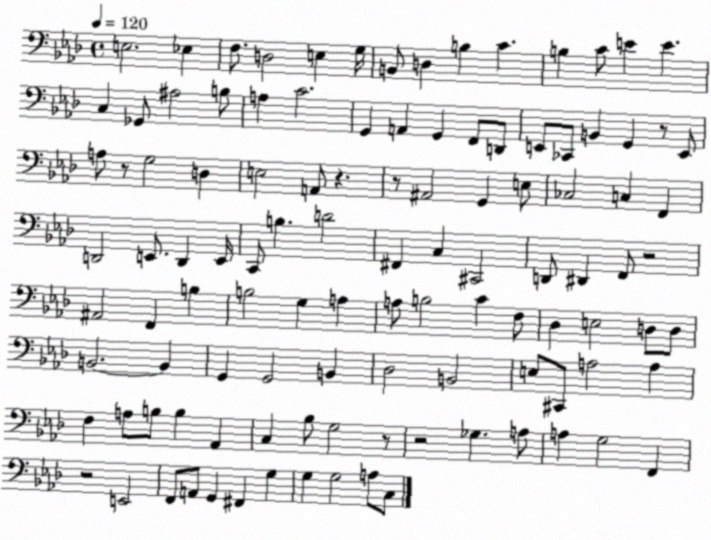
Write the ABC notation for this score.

X:1
T:
M:C
L:1/8
Q:1/4=120
K:Ab clef=bass
=E,6 _E,2 | F,3/2 =D,4 =E,2 G,/2 | =B,, =D,2 =B,2 C3 | =B,2 C =E2 =E3 |
C,2 _G,, ^A,4 =B, | =A,2 C6 | G,,2 =A,,2 G,,2 F,, =D,, | =E,, _C,, =B,,2 G,,2 z =E,, |
=A, z G,4 =D,2 | =E,4 =A,, z3 | z ^A,,4 G,,2 =E, | _C,4 =C,2 F,,2 |
=D,,4 =E,,3/2 =D,,2 =E,,/2 | C,, =B,3 =D4 | ^F,,2 C,2 ^C,,4 | =D,, ^D,,2 F,, z4 |
^A,,4 F,,2 =B,2 | =B,4 G,2 =A,2 | =A, =B,4 C2 F, | D,2 =E,4 =D, =D, |
=B,,6- =B,,2 | G,,2 G,,4 =B,,2 | D,4 =B,,4 | =E, ^C,, =A,4 =A,2 |
F,2 =A, =B, =B,2 _A,,2 | C,2 B, G,4 z | z4 _G,3 =A, | =A,2 G,4 F,,2 |
z4 =E,,4 | F,, =A,, G,,2 ^F,,2 G,2 | G,2 G,4 =A, C, |]